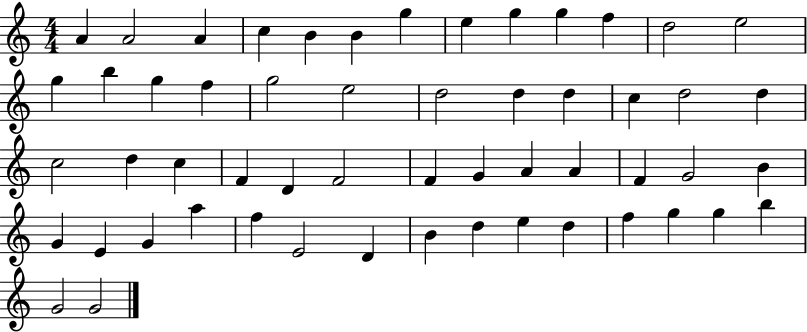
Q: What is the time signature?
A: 4/4